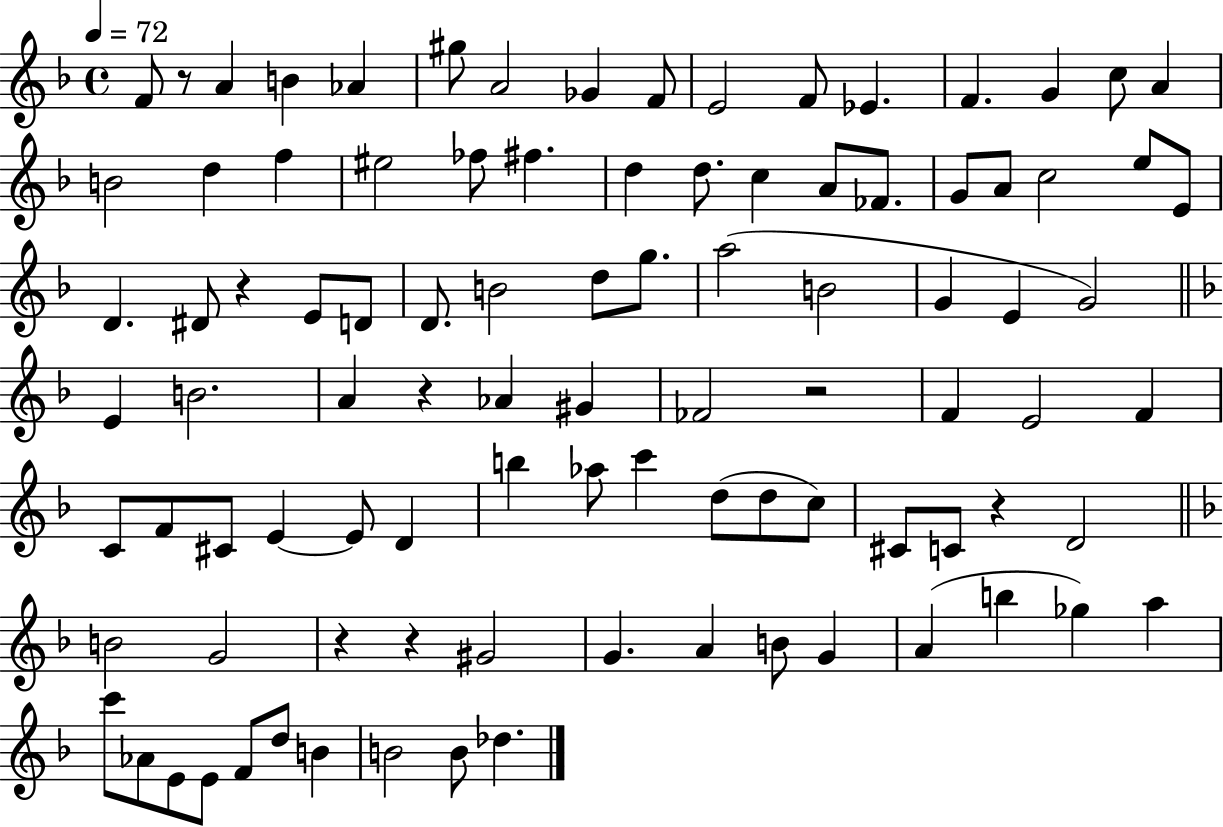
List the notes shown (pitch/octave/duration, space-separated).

F4/e R/e A4/q B4/q Ab4/q G#5/e A4/h Gb4/q F4/e E4/h F4/e Eb4/q. F4/q. G4/q C5/e A4/q B4/h D5/q F5/q E#5/h Fb5/e F#5/q. D5/q D5/e. C5/q A4/e Fb4/e. G4/e A4/e C5/h E5/e E4/e D4/q. D#4/e R/q E4/e D4/e D4/e. B4/h D5/e G5/e. A5/h B4/h G4/q E4/q G4/h E4/q B4/h. A4/q R/q Ab4/q G#4/q Fb4/h R/h F4/q E4/h F4/q C4/e F4/e C#4/e E4/q E4/e D4/q B5/q Ab5/e C6/q D5/e D5/e C5/e C#4/e C4/e R/q D4/h B4/h G4/h R/q R/q G#4/h G4/q. A4/q B4/e G4/q A4/q B5/q Gb5/q A5/q C6/e Ab4/e E4/e E4/e F4/e D5/e B4/q B4/h B4/e Db5/q.